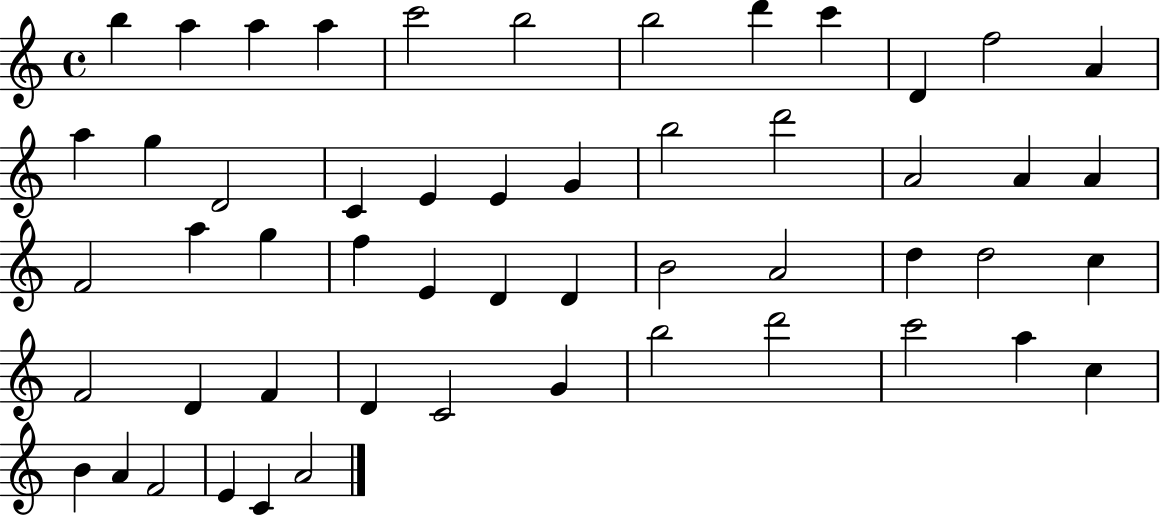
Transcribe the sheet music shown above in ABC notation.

X:1
T:
M:C
L:1/8
K:C
b2 a2 a2 a2 | c'4 b4 | b4 d'2 c'2 | D2 f4 A2 |
a2 g2 D4 | C2 E2 E2 G2 | b4 d'4 | A4 A2 A2 |
F4 a2 g2 | f2 E2 D2 D2 | B4 A4 | d2 d4 c2 |
F4 D2 F2 | D2 C4 G2 | b4 d'4 | c'4 a2 c2 |
B2 A2 F4 | E2 C2 A4 |]